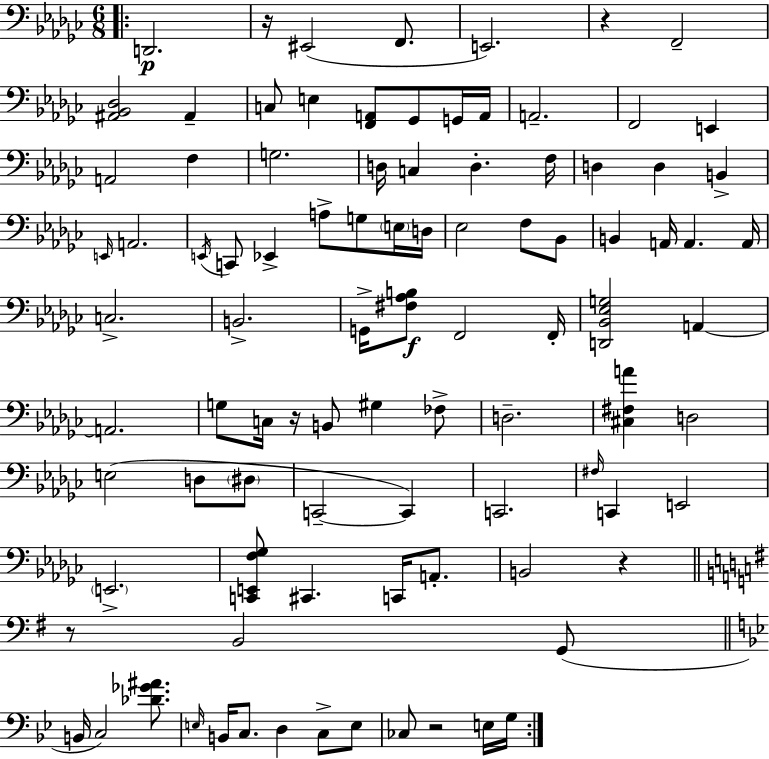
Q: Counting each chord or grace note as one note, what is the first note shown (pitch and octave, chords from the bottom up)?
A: D2